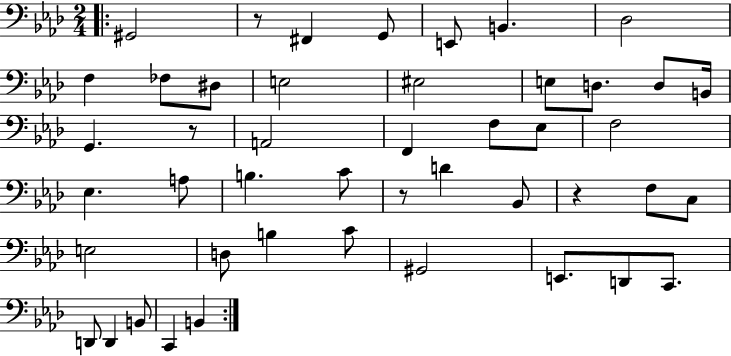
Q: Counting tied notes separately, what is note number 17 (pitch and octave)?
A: A2